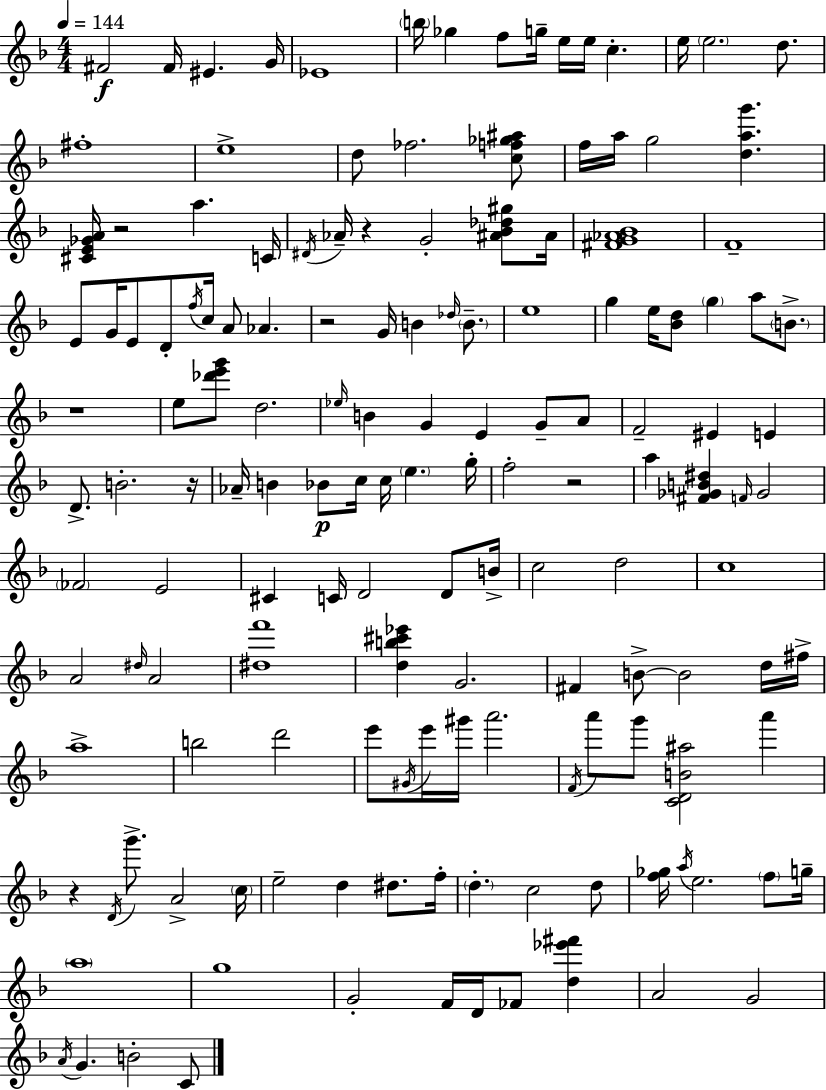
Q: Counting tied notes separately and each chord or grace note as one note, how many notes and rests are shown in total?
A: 149